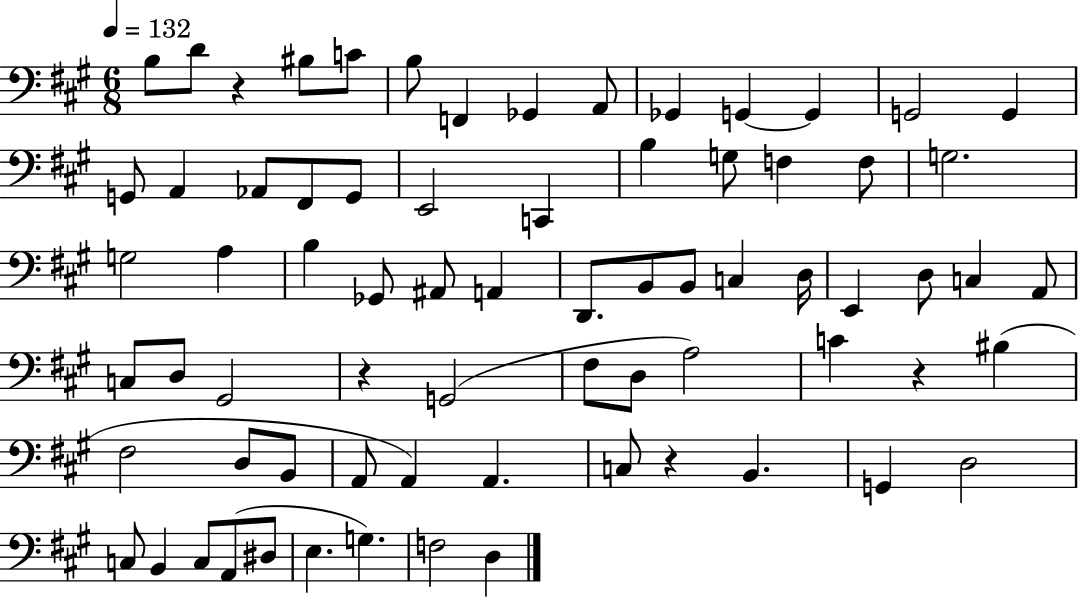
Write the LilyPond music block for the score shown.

{
  \clef bass
  \numericTimeSignature
  \time 6/8
  \key a \major
  \tempo 4 = 132
  b8 d'8 r4 bis8 c'8 | b8 f,4 ges,4 a,8 | ges,4 g,4~ g,4 | g,2 g,4 | \break g,8 a,4 aes,8 fis,8 g,8 | e,2 c,4 | b4 g8 f4 f8 | g2. | \break g2 a4 | b4 ges,8 ais,8 a,4 | d,8. b,8 b,8 c4 d16 | e,4 d8 c4 a,8 | \break c8 d8 gis,2 | r4 g,2( | fis8 d8 a2) | c'4 r4 bis4( | \break fis2 d8 b,8 | a,8 a,4) a,4. | c8 r4 b,4. | g,4 d2 | \break c8 b,4 c8 a,8( dis8 | e4. g4.) | f2 d4 | \bar "|."
}